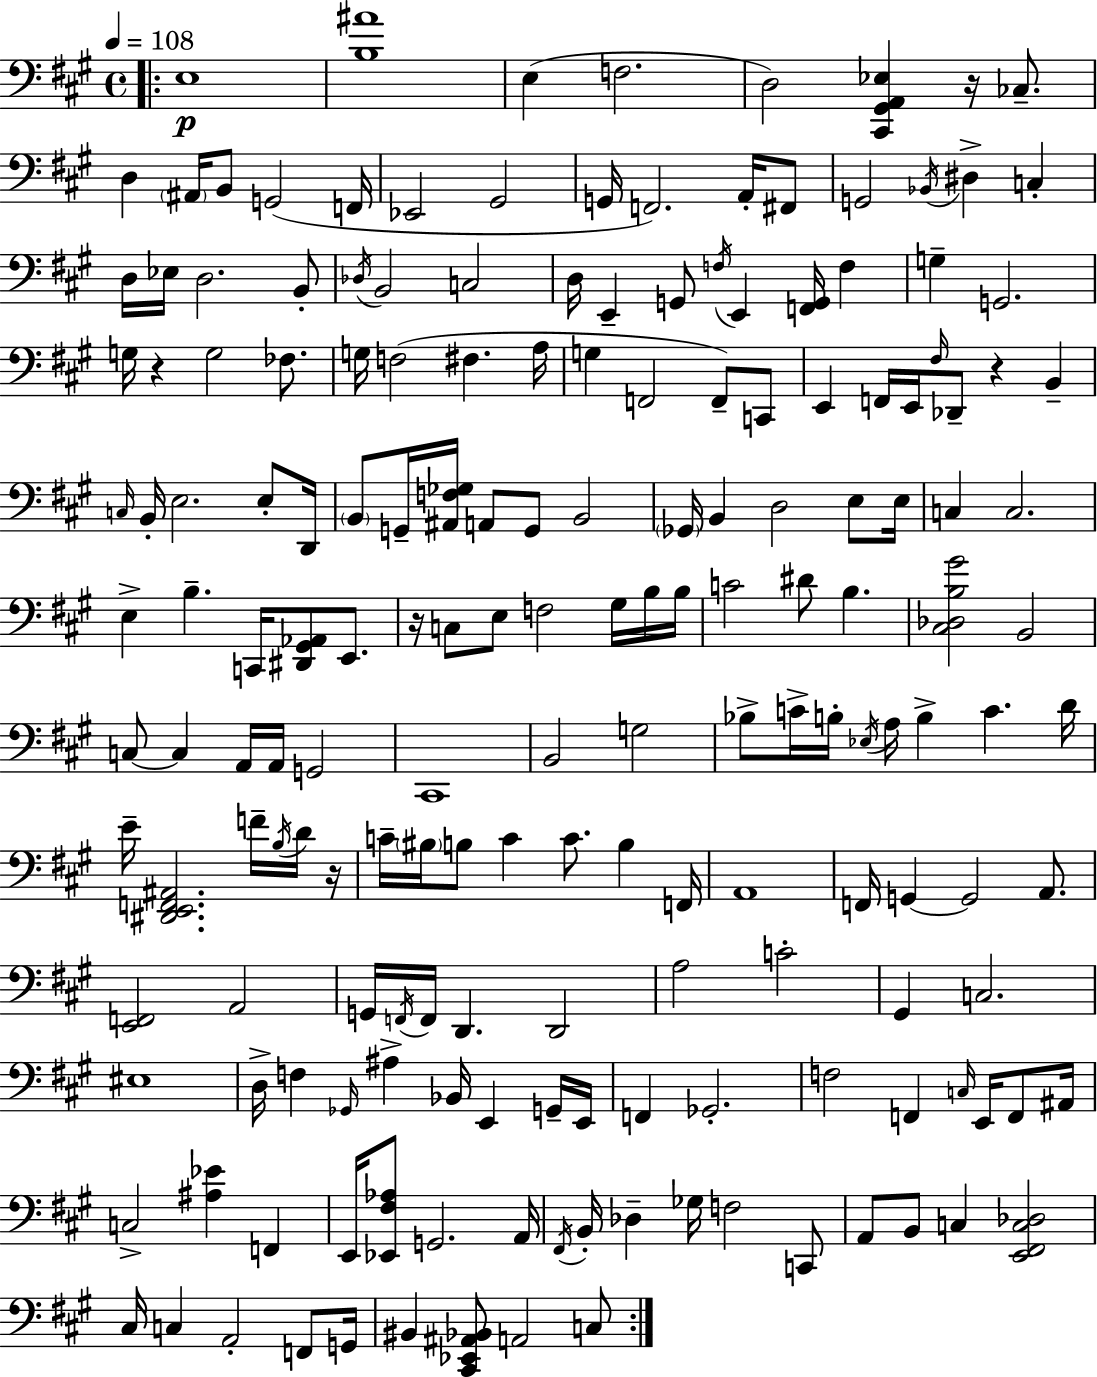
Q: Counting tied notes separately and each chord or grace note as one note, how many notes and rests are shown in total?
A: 181